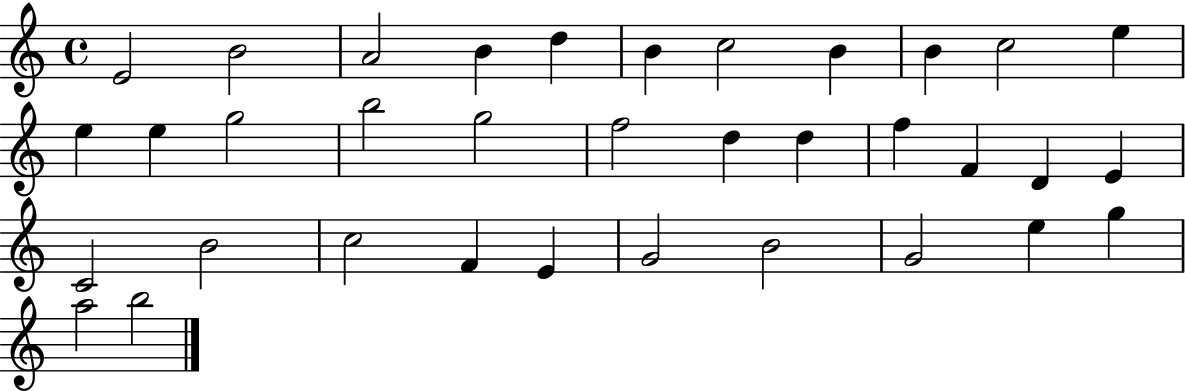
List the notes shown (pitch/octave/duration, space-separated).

E4/h B4/h A4/h B4/q D5/q B4/q C5/h B4/q B4/q C5/h E5/q E5/q E5/q G5/h B5/h G5/h F5/h D5/q D5/q F5/q F4/q D4/q E4/q C4/h B4/h C5/h F4/q E4/q G4/h B4/h G4/h E5/q G5/q A5/h B5/h